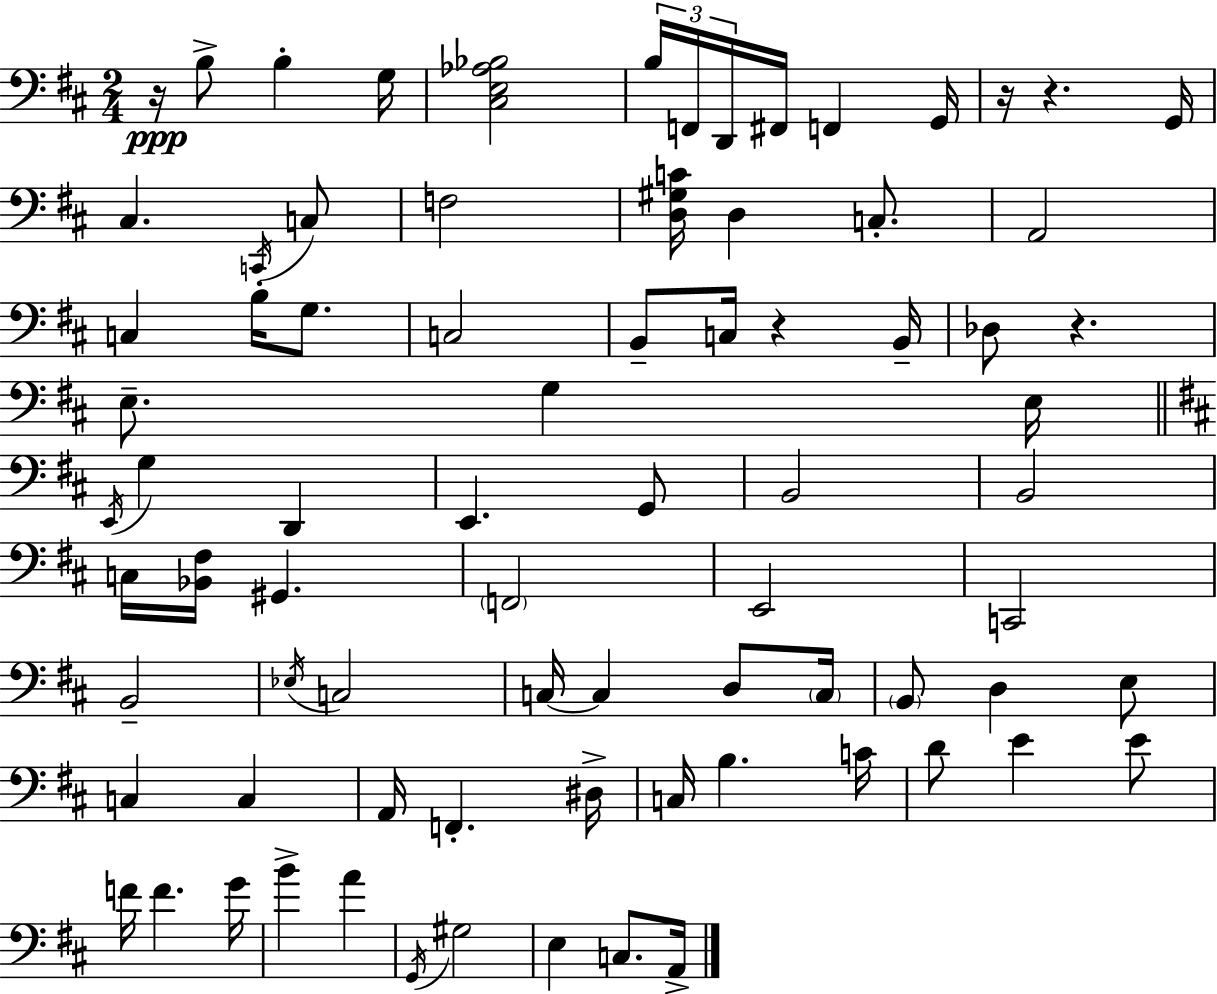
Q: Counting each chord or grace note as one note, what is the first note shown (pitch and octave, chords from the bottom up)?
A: B3